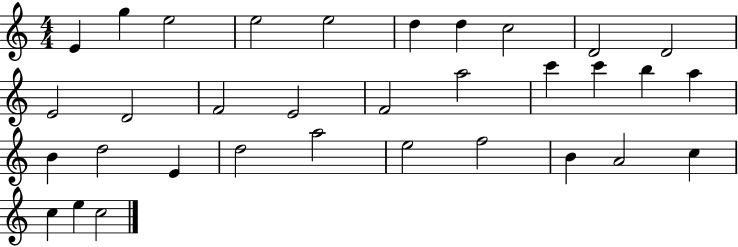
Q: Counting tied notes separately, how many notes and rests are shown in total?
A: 33